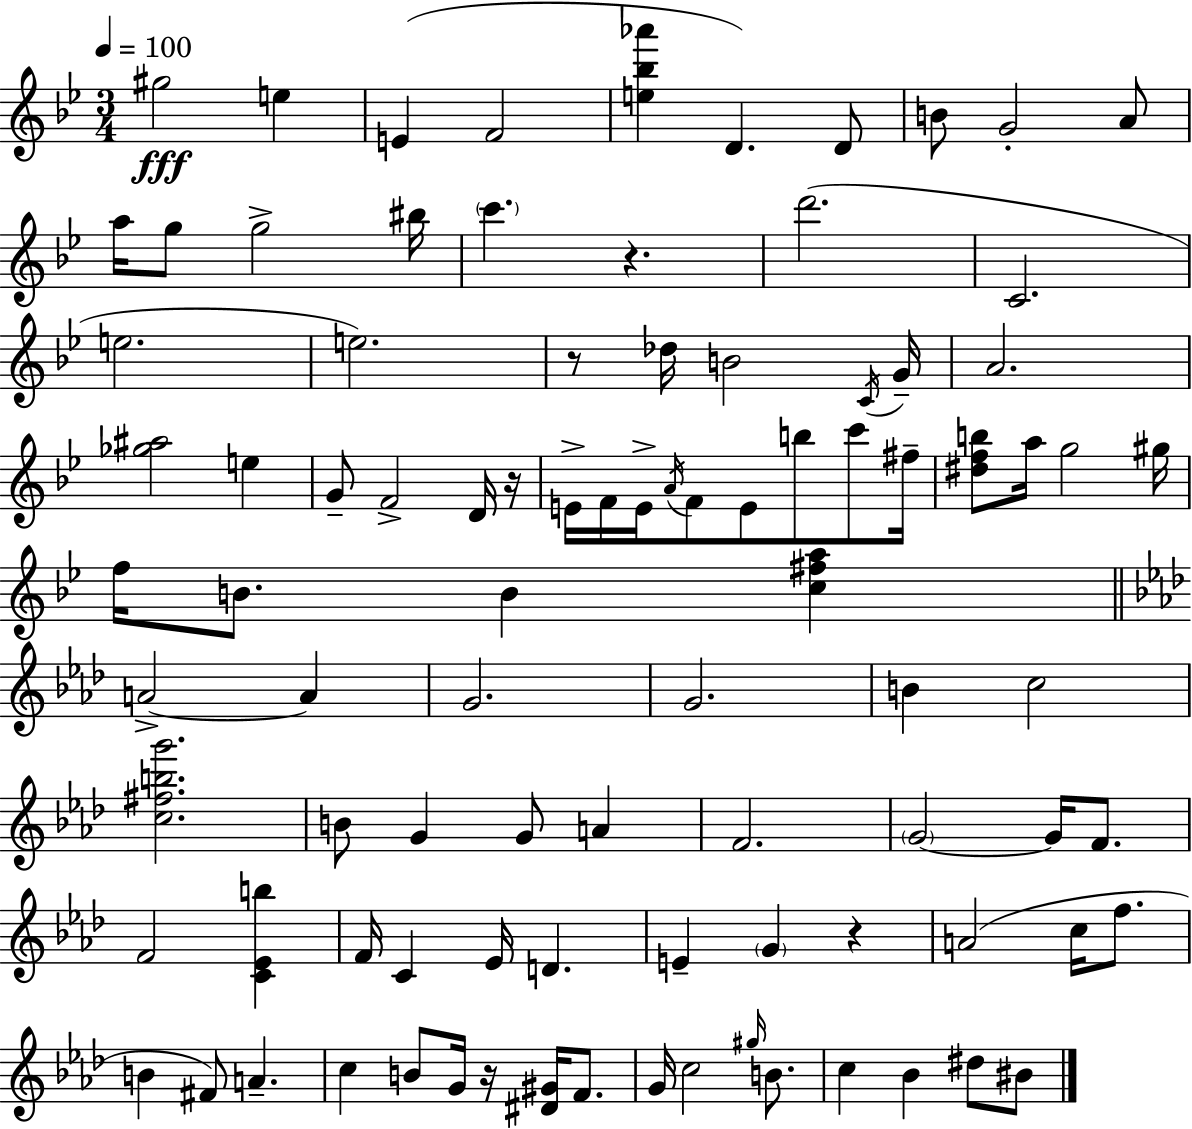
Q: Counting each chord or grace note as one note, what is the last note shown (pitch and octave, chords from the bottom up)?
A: B#4